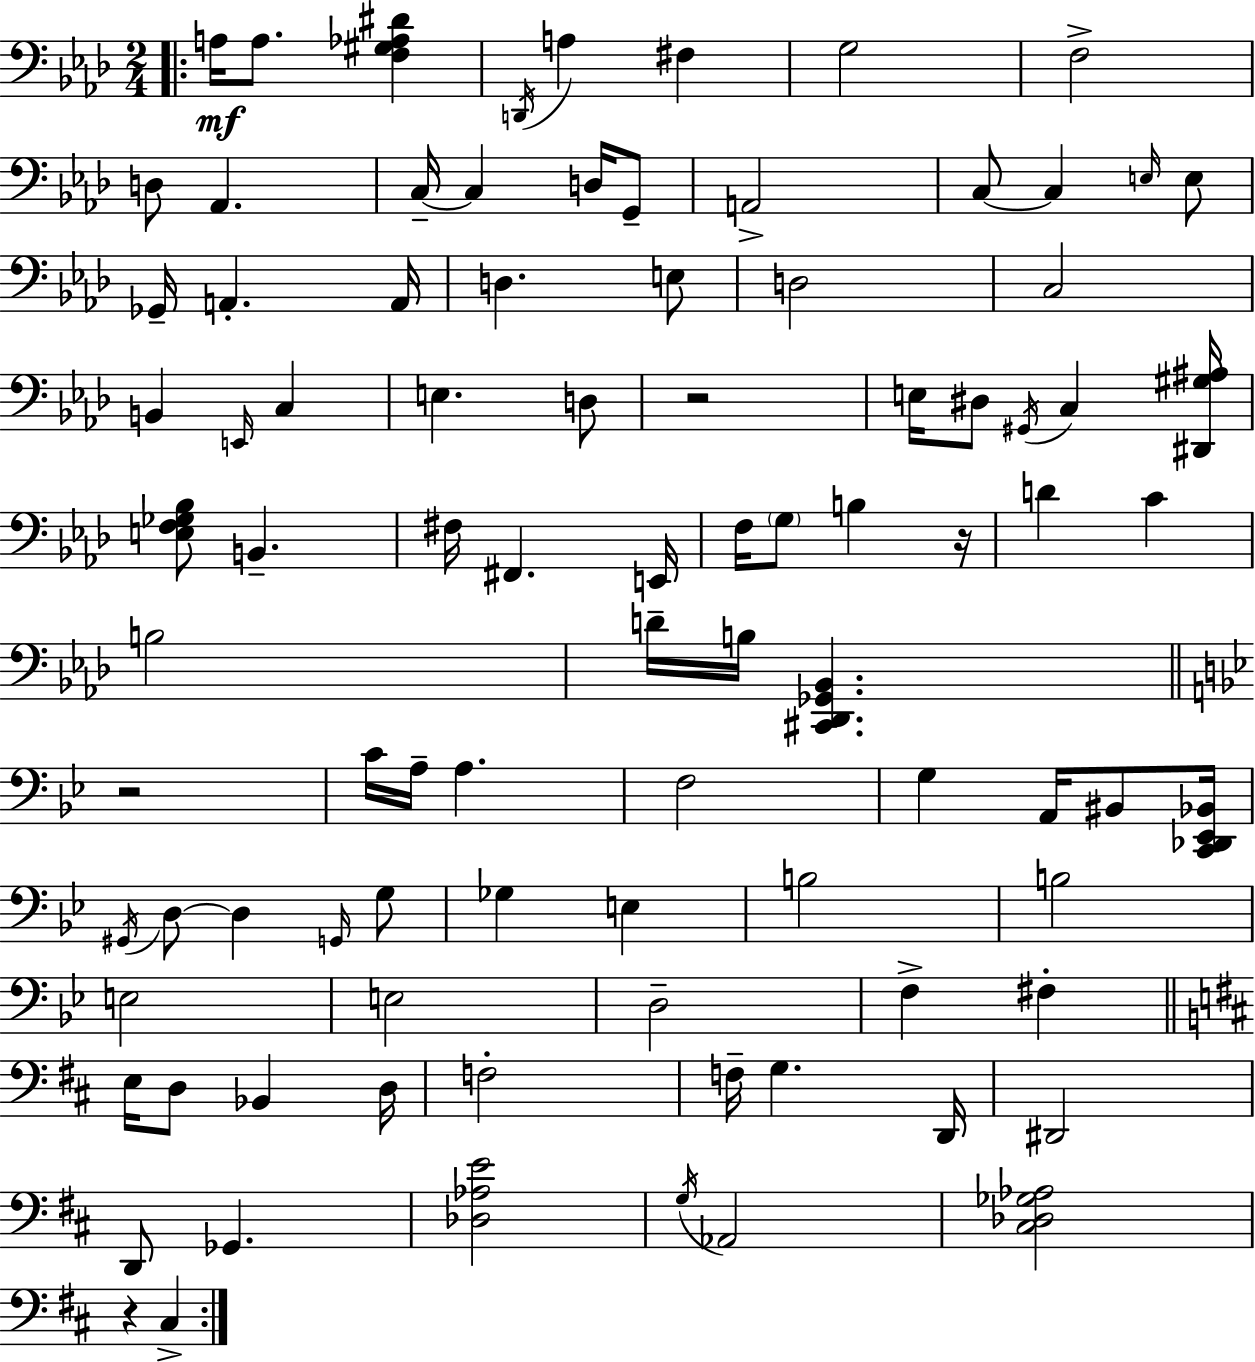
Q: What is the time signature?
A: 2/4